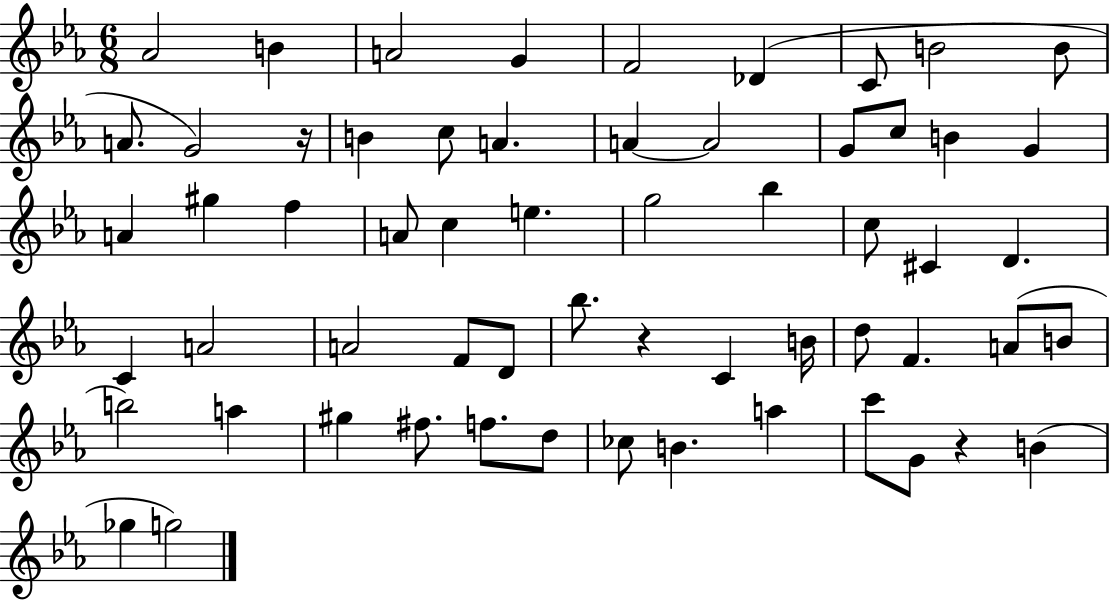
{
  \clef treble
  \numericTimeSignature
  \time 6/8
  \key ees \major
  aes'2 b'4 | a'2 g'4 | f'2 des'4( | c'8 b'2 b'8 | \break a'8. g'2) r16 | b'4 c''8 a'4. | a'4~ a'2 | g'8 c''8 b'4 g'4 | \break a'4 gis''4 f''4 | a'8 c''4 e''4. | g''2 bes''4 | c''8 cis'4 d'4. | \break c'4 a'2 | a'2 f'8 d'8 | bes''8. r4 c'4 b'16 | d''8 f'4. a'8( b'8 | \break b''2) a''4 | gis''4 fis''8. f''8. d''8 | ces''8 b'4. a''4 | c'''8 g'8 r4 b'4( | \break ges''4 g''2) | \bar "|."
}